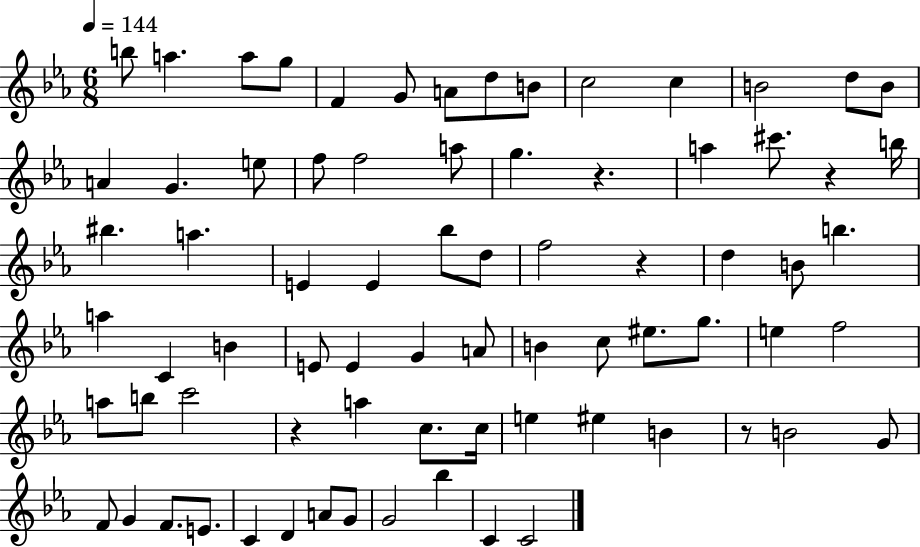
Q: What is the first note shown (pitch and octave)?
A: B5